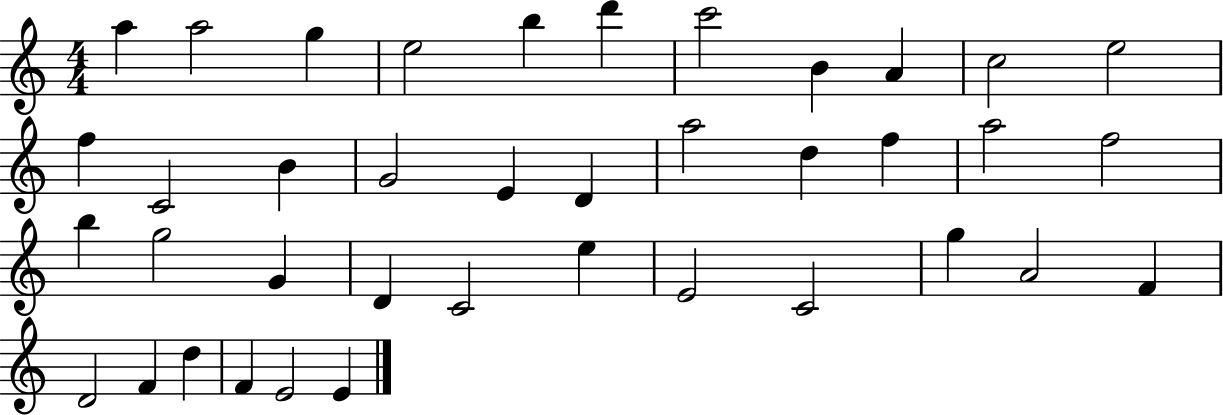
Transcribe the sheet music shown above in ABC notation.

X:1
T:
M:4/4
L:1/8
K:C
a2 a4 g2 | e4 b2 d'2 | c'4 B2 A2 | c4 e4 |
f2 C4 B2 | G4 E2 D2 | a4 d2 f2 | a4 f4 |
b2 g4 G2 | D2 C4 e2 | E4 C4 | g2 A4 F2 |
D4 F2 d2 | F2 E4 E2 |]